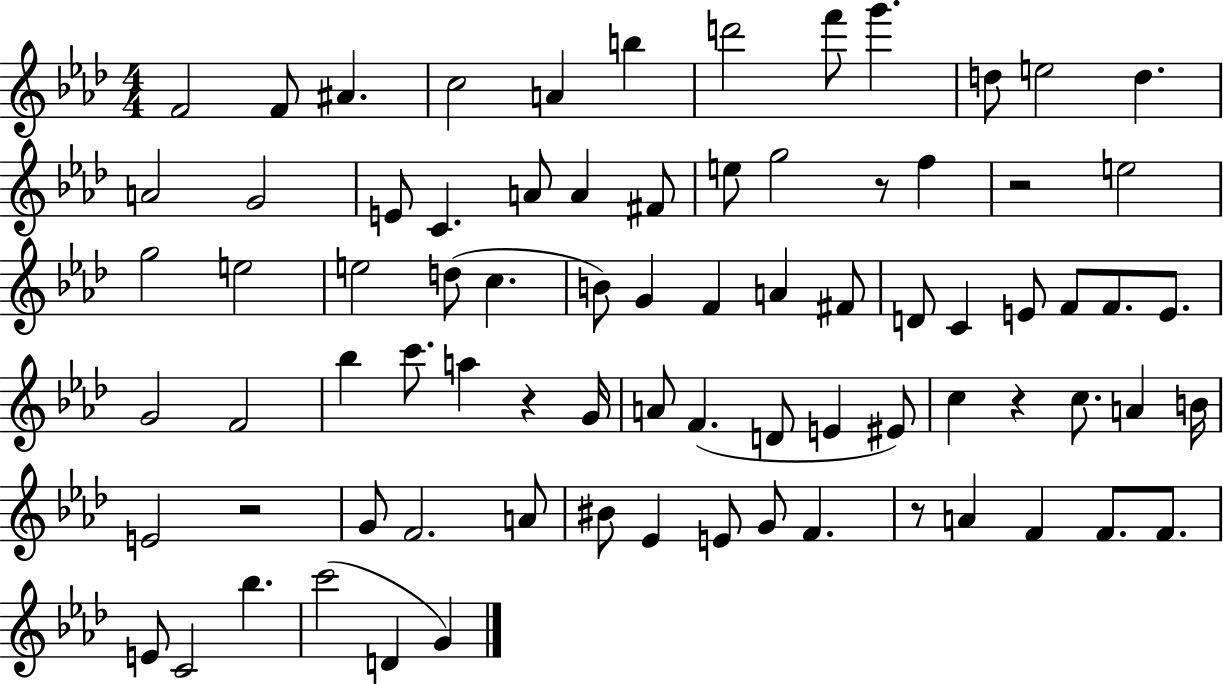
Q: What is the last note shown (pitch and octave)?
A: G4